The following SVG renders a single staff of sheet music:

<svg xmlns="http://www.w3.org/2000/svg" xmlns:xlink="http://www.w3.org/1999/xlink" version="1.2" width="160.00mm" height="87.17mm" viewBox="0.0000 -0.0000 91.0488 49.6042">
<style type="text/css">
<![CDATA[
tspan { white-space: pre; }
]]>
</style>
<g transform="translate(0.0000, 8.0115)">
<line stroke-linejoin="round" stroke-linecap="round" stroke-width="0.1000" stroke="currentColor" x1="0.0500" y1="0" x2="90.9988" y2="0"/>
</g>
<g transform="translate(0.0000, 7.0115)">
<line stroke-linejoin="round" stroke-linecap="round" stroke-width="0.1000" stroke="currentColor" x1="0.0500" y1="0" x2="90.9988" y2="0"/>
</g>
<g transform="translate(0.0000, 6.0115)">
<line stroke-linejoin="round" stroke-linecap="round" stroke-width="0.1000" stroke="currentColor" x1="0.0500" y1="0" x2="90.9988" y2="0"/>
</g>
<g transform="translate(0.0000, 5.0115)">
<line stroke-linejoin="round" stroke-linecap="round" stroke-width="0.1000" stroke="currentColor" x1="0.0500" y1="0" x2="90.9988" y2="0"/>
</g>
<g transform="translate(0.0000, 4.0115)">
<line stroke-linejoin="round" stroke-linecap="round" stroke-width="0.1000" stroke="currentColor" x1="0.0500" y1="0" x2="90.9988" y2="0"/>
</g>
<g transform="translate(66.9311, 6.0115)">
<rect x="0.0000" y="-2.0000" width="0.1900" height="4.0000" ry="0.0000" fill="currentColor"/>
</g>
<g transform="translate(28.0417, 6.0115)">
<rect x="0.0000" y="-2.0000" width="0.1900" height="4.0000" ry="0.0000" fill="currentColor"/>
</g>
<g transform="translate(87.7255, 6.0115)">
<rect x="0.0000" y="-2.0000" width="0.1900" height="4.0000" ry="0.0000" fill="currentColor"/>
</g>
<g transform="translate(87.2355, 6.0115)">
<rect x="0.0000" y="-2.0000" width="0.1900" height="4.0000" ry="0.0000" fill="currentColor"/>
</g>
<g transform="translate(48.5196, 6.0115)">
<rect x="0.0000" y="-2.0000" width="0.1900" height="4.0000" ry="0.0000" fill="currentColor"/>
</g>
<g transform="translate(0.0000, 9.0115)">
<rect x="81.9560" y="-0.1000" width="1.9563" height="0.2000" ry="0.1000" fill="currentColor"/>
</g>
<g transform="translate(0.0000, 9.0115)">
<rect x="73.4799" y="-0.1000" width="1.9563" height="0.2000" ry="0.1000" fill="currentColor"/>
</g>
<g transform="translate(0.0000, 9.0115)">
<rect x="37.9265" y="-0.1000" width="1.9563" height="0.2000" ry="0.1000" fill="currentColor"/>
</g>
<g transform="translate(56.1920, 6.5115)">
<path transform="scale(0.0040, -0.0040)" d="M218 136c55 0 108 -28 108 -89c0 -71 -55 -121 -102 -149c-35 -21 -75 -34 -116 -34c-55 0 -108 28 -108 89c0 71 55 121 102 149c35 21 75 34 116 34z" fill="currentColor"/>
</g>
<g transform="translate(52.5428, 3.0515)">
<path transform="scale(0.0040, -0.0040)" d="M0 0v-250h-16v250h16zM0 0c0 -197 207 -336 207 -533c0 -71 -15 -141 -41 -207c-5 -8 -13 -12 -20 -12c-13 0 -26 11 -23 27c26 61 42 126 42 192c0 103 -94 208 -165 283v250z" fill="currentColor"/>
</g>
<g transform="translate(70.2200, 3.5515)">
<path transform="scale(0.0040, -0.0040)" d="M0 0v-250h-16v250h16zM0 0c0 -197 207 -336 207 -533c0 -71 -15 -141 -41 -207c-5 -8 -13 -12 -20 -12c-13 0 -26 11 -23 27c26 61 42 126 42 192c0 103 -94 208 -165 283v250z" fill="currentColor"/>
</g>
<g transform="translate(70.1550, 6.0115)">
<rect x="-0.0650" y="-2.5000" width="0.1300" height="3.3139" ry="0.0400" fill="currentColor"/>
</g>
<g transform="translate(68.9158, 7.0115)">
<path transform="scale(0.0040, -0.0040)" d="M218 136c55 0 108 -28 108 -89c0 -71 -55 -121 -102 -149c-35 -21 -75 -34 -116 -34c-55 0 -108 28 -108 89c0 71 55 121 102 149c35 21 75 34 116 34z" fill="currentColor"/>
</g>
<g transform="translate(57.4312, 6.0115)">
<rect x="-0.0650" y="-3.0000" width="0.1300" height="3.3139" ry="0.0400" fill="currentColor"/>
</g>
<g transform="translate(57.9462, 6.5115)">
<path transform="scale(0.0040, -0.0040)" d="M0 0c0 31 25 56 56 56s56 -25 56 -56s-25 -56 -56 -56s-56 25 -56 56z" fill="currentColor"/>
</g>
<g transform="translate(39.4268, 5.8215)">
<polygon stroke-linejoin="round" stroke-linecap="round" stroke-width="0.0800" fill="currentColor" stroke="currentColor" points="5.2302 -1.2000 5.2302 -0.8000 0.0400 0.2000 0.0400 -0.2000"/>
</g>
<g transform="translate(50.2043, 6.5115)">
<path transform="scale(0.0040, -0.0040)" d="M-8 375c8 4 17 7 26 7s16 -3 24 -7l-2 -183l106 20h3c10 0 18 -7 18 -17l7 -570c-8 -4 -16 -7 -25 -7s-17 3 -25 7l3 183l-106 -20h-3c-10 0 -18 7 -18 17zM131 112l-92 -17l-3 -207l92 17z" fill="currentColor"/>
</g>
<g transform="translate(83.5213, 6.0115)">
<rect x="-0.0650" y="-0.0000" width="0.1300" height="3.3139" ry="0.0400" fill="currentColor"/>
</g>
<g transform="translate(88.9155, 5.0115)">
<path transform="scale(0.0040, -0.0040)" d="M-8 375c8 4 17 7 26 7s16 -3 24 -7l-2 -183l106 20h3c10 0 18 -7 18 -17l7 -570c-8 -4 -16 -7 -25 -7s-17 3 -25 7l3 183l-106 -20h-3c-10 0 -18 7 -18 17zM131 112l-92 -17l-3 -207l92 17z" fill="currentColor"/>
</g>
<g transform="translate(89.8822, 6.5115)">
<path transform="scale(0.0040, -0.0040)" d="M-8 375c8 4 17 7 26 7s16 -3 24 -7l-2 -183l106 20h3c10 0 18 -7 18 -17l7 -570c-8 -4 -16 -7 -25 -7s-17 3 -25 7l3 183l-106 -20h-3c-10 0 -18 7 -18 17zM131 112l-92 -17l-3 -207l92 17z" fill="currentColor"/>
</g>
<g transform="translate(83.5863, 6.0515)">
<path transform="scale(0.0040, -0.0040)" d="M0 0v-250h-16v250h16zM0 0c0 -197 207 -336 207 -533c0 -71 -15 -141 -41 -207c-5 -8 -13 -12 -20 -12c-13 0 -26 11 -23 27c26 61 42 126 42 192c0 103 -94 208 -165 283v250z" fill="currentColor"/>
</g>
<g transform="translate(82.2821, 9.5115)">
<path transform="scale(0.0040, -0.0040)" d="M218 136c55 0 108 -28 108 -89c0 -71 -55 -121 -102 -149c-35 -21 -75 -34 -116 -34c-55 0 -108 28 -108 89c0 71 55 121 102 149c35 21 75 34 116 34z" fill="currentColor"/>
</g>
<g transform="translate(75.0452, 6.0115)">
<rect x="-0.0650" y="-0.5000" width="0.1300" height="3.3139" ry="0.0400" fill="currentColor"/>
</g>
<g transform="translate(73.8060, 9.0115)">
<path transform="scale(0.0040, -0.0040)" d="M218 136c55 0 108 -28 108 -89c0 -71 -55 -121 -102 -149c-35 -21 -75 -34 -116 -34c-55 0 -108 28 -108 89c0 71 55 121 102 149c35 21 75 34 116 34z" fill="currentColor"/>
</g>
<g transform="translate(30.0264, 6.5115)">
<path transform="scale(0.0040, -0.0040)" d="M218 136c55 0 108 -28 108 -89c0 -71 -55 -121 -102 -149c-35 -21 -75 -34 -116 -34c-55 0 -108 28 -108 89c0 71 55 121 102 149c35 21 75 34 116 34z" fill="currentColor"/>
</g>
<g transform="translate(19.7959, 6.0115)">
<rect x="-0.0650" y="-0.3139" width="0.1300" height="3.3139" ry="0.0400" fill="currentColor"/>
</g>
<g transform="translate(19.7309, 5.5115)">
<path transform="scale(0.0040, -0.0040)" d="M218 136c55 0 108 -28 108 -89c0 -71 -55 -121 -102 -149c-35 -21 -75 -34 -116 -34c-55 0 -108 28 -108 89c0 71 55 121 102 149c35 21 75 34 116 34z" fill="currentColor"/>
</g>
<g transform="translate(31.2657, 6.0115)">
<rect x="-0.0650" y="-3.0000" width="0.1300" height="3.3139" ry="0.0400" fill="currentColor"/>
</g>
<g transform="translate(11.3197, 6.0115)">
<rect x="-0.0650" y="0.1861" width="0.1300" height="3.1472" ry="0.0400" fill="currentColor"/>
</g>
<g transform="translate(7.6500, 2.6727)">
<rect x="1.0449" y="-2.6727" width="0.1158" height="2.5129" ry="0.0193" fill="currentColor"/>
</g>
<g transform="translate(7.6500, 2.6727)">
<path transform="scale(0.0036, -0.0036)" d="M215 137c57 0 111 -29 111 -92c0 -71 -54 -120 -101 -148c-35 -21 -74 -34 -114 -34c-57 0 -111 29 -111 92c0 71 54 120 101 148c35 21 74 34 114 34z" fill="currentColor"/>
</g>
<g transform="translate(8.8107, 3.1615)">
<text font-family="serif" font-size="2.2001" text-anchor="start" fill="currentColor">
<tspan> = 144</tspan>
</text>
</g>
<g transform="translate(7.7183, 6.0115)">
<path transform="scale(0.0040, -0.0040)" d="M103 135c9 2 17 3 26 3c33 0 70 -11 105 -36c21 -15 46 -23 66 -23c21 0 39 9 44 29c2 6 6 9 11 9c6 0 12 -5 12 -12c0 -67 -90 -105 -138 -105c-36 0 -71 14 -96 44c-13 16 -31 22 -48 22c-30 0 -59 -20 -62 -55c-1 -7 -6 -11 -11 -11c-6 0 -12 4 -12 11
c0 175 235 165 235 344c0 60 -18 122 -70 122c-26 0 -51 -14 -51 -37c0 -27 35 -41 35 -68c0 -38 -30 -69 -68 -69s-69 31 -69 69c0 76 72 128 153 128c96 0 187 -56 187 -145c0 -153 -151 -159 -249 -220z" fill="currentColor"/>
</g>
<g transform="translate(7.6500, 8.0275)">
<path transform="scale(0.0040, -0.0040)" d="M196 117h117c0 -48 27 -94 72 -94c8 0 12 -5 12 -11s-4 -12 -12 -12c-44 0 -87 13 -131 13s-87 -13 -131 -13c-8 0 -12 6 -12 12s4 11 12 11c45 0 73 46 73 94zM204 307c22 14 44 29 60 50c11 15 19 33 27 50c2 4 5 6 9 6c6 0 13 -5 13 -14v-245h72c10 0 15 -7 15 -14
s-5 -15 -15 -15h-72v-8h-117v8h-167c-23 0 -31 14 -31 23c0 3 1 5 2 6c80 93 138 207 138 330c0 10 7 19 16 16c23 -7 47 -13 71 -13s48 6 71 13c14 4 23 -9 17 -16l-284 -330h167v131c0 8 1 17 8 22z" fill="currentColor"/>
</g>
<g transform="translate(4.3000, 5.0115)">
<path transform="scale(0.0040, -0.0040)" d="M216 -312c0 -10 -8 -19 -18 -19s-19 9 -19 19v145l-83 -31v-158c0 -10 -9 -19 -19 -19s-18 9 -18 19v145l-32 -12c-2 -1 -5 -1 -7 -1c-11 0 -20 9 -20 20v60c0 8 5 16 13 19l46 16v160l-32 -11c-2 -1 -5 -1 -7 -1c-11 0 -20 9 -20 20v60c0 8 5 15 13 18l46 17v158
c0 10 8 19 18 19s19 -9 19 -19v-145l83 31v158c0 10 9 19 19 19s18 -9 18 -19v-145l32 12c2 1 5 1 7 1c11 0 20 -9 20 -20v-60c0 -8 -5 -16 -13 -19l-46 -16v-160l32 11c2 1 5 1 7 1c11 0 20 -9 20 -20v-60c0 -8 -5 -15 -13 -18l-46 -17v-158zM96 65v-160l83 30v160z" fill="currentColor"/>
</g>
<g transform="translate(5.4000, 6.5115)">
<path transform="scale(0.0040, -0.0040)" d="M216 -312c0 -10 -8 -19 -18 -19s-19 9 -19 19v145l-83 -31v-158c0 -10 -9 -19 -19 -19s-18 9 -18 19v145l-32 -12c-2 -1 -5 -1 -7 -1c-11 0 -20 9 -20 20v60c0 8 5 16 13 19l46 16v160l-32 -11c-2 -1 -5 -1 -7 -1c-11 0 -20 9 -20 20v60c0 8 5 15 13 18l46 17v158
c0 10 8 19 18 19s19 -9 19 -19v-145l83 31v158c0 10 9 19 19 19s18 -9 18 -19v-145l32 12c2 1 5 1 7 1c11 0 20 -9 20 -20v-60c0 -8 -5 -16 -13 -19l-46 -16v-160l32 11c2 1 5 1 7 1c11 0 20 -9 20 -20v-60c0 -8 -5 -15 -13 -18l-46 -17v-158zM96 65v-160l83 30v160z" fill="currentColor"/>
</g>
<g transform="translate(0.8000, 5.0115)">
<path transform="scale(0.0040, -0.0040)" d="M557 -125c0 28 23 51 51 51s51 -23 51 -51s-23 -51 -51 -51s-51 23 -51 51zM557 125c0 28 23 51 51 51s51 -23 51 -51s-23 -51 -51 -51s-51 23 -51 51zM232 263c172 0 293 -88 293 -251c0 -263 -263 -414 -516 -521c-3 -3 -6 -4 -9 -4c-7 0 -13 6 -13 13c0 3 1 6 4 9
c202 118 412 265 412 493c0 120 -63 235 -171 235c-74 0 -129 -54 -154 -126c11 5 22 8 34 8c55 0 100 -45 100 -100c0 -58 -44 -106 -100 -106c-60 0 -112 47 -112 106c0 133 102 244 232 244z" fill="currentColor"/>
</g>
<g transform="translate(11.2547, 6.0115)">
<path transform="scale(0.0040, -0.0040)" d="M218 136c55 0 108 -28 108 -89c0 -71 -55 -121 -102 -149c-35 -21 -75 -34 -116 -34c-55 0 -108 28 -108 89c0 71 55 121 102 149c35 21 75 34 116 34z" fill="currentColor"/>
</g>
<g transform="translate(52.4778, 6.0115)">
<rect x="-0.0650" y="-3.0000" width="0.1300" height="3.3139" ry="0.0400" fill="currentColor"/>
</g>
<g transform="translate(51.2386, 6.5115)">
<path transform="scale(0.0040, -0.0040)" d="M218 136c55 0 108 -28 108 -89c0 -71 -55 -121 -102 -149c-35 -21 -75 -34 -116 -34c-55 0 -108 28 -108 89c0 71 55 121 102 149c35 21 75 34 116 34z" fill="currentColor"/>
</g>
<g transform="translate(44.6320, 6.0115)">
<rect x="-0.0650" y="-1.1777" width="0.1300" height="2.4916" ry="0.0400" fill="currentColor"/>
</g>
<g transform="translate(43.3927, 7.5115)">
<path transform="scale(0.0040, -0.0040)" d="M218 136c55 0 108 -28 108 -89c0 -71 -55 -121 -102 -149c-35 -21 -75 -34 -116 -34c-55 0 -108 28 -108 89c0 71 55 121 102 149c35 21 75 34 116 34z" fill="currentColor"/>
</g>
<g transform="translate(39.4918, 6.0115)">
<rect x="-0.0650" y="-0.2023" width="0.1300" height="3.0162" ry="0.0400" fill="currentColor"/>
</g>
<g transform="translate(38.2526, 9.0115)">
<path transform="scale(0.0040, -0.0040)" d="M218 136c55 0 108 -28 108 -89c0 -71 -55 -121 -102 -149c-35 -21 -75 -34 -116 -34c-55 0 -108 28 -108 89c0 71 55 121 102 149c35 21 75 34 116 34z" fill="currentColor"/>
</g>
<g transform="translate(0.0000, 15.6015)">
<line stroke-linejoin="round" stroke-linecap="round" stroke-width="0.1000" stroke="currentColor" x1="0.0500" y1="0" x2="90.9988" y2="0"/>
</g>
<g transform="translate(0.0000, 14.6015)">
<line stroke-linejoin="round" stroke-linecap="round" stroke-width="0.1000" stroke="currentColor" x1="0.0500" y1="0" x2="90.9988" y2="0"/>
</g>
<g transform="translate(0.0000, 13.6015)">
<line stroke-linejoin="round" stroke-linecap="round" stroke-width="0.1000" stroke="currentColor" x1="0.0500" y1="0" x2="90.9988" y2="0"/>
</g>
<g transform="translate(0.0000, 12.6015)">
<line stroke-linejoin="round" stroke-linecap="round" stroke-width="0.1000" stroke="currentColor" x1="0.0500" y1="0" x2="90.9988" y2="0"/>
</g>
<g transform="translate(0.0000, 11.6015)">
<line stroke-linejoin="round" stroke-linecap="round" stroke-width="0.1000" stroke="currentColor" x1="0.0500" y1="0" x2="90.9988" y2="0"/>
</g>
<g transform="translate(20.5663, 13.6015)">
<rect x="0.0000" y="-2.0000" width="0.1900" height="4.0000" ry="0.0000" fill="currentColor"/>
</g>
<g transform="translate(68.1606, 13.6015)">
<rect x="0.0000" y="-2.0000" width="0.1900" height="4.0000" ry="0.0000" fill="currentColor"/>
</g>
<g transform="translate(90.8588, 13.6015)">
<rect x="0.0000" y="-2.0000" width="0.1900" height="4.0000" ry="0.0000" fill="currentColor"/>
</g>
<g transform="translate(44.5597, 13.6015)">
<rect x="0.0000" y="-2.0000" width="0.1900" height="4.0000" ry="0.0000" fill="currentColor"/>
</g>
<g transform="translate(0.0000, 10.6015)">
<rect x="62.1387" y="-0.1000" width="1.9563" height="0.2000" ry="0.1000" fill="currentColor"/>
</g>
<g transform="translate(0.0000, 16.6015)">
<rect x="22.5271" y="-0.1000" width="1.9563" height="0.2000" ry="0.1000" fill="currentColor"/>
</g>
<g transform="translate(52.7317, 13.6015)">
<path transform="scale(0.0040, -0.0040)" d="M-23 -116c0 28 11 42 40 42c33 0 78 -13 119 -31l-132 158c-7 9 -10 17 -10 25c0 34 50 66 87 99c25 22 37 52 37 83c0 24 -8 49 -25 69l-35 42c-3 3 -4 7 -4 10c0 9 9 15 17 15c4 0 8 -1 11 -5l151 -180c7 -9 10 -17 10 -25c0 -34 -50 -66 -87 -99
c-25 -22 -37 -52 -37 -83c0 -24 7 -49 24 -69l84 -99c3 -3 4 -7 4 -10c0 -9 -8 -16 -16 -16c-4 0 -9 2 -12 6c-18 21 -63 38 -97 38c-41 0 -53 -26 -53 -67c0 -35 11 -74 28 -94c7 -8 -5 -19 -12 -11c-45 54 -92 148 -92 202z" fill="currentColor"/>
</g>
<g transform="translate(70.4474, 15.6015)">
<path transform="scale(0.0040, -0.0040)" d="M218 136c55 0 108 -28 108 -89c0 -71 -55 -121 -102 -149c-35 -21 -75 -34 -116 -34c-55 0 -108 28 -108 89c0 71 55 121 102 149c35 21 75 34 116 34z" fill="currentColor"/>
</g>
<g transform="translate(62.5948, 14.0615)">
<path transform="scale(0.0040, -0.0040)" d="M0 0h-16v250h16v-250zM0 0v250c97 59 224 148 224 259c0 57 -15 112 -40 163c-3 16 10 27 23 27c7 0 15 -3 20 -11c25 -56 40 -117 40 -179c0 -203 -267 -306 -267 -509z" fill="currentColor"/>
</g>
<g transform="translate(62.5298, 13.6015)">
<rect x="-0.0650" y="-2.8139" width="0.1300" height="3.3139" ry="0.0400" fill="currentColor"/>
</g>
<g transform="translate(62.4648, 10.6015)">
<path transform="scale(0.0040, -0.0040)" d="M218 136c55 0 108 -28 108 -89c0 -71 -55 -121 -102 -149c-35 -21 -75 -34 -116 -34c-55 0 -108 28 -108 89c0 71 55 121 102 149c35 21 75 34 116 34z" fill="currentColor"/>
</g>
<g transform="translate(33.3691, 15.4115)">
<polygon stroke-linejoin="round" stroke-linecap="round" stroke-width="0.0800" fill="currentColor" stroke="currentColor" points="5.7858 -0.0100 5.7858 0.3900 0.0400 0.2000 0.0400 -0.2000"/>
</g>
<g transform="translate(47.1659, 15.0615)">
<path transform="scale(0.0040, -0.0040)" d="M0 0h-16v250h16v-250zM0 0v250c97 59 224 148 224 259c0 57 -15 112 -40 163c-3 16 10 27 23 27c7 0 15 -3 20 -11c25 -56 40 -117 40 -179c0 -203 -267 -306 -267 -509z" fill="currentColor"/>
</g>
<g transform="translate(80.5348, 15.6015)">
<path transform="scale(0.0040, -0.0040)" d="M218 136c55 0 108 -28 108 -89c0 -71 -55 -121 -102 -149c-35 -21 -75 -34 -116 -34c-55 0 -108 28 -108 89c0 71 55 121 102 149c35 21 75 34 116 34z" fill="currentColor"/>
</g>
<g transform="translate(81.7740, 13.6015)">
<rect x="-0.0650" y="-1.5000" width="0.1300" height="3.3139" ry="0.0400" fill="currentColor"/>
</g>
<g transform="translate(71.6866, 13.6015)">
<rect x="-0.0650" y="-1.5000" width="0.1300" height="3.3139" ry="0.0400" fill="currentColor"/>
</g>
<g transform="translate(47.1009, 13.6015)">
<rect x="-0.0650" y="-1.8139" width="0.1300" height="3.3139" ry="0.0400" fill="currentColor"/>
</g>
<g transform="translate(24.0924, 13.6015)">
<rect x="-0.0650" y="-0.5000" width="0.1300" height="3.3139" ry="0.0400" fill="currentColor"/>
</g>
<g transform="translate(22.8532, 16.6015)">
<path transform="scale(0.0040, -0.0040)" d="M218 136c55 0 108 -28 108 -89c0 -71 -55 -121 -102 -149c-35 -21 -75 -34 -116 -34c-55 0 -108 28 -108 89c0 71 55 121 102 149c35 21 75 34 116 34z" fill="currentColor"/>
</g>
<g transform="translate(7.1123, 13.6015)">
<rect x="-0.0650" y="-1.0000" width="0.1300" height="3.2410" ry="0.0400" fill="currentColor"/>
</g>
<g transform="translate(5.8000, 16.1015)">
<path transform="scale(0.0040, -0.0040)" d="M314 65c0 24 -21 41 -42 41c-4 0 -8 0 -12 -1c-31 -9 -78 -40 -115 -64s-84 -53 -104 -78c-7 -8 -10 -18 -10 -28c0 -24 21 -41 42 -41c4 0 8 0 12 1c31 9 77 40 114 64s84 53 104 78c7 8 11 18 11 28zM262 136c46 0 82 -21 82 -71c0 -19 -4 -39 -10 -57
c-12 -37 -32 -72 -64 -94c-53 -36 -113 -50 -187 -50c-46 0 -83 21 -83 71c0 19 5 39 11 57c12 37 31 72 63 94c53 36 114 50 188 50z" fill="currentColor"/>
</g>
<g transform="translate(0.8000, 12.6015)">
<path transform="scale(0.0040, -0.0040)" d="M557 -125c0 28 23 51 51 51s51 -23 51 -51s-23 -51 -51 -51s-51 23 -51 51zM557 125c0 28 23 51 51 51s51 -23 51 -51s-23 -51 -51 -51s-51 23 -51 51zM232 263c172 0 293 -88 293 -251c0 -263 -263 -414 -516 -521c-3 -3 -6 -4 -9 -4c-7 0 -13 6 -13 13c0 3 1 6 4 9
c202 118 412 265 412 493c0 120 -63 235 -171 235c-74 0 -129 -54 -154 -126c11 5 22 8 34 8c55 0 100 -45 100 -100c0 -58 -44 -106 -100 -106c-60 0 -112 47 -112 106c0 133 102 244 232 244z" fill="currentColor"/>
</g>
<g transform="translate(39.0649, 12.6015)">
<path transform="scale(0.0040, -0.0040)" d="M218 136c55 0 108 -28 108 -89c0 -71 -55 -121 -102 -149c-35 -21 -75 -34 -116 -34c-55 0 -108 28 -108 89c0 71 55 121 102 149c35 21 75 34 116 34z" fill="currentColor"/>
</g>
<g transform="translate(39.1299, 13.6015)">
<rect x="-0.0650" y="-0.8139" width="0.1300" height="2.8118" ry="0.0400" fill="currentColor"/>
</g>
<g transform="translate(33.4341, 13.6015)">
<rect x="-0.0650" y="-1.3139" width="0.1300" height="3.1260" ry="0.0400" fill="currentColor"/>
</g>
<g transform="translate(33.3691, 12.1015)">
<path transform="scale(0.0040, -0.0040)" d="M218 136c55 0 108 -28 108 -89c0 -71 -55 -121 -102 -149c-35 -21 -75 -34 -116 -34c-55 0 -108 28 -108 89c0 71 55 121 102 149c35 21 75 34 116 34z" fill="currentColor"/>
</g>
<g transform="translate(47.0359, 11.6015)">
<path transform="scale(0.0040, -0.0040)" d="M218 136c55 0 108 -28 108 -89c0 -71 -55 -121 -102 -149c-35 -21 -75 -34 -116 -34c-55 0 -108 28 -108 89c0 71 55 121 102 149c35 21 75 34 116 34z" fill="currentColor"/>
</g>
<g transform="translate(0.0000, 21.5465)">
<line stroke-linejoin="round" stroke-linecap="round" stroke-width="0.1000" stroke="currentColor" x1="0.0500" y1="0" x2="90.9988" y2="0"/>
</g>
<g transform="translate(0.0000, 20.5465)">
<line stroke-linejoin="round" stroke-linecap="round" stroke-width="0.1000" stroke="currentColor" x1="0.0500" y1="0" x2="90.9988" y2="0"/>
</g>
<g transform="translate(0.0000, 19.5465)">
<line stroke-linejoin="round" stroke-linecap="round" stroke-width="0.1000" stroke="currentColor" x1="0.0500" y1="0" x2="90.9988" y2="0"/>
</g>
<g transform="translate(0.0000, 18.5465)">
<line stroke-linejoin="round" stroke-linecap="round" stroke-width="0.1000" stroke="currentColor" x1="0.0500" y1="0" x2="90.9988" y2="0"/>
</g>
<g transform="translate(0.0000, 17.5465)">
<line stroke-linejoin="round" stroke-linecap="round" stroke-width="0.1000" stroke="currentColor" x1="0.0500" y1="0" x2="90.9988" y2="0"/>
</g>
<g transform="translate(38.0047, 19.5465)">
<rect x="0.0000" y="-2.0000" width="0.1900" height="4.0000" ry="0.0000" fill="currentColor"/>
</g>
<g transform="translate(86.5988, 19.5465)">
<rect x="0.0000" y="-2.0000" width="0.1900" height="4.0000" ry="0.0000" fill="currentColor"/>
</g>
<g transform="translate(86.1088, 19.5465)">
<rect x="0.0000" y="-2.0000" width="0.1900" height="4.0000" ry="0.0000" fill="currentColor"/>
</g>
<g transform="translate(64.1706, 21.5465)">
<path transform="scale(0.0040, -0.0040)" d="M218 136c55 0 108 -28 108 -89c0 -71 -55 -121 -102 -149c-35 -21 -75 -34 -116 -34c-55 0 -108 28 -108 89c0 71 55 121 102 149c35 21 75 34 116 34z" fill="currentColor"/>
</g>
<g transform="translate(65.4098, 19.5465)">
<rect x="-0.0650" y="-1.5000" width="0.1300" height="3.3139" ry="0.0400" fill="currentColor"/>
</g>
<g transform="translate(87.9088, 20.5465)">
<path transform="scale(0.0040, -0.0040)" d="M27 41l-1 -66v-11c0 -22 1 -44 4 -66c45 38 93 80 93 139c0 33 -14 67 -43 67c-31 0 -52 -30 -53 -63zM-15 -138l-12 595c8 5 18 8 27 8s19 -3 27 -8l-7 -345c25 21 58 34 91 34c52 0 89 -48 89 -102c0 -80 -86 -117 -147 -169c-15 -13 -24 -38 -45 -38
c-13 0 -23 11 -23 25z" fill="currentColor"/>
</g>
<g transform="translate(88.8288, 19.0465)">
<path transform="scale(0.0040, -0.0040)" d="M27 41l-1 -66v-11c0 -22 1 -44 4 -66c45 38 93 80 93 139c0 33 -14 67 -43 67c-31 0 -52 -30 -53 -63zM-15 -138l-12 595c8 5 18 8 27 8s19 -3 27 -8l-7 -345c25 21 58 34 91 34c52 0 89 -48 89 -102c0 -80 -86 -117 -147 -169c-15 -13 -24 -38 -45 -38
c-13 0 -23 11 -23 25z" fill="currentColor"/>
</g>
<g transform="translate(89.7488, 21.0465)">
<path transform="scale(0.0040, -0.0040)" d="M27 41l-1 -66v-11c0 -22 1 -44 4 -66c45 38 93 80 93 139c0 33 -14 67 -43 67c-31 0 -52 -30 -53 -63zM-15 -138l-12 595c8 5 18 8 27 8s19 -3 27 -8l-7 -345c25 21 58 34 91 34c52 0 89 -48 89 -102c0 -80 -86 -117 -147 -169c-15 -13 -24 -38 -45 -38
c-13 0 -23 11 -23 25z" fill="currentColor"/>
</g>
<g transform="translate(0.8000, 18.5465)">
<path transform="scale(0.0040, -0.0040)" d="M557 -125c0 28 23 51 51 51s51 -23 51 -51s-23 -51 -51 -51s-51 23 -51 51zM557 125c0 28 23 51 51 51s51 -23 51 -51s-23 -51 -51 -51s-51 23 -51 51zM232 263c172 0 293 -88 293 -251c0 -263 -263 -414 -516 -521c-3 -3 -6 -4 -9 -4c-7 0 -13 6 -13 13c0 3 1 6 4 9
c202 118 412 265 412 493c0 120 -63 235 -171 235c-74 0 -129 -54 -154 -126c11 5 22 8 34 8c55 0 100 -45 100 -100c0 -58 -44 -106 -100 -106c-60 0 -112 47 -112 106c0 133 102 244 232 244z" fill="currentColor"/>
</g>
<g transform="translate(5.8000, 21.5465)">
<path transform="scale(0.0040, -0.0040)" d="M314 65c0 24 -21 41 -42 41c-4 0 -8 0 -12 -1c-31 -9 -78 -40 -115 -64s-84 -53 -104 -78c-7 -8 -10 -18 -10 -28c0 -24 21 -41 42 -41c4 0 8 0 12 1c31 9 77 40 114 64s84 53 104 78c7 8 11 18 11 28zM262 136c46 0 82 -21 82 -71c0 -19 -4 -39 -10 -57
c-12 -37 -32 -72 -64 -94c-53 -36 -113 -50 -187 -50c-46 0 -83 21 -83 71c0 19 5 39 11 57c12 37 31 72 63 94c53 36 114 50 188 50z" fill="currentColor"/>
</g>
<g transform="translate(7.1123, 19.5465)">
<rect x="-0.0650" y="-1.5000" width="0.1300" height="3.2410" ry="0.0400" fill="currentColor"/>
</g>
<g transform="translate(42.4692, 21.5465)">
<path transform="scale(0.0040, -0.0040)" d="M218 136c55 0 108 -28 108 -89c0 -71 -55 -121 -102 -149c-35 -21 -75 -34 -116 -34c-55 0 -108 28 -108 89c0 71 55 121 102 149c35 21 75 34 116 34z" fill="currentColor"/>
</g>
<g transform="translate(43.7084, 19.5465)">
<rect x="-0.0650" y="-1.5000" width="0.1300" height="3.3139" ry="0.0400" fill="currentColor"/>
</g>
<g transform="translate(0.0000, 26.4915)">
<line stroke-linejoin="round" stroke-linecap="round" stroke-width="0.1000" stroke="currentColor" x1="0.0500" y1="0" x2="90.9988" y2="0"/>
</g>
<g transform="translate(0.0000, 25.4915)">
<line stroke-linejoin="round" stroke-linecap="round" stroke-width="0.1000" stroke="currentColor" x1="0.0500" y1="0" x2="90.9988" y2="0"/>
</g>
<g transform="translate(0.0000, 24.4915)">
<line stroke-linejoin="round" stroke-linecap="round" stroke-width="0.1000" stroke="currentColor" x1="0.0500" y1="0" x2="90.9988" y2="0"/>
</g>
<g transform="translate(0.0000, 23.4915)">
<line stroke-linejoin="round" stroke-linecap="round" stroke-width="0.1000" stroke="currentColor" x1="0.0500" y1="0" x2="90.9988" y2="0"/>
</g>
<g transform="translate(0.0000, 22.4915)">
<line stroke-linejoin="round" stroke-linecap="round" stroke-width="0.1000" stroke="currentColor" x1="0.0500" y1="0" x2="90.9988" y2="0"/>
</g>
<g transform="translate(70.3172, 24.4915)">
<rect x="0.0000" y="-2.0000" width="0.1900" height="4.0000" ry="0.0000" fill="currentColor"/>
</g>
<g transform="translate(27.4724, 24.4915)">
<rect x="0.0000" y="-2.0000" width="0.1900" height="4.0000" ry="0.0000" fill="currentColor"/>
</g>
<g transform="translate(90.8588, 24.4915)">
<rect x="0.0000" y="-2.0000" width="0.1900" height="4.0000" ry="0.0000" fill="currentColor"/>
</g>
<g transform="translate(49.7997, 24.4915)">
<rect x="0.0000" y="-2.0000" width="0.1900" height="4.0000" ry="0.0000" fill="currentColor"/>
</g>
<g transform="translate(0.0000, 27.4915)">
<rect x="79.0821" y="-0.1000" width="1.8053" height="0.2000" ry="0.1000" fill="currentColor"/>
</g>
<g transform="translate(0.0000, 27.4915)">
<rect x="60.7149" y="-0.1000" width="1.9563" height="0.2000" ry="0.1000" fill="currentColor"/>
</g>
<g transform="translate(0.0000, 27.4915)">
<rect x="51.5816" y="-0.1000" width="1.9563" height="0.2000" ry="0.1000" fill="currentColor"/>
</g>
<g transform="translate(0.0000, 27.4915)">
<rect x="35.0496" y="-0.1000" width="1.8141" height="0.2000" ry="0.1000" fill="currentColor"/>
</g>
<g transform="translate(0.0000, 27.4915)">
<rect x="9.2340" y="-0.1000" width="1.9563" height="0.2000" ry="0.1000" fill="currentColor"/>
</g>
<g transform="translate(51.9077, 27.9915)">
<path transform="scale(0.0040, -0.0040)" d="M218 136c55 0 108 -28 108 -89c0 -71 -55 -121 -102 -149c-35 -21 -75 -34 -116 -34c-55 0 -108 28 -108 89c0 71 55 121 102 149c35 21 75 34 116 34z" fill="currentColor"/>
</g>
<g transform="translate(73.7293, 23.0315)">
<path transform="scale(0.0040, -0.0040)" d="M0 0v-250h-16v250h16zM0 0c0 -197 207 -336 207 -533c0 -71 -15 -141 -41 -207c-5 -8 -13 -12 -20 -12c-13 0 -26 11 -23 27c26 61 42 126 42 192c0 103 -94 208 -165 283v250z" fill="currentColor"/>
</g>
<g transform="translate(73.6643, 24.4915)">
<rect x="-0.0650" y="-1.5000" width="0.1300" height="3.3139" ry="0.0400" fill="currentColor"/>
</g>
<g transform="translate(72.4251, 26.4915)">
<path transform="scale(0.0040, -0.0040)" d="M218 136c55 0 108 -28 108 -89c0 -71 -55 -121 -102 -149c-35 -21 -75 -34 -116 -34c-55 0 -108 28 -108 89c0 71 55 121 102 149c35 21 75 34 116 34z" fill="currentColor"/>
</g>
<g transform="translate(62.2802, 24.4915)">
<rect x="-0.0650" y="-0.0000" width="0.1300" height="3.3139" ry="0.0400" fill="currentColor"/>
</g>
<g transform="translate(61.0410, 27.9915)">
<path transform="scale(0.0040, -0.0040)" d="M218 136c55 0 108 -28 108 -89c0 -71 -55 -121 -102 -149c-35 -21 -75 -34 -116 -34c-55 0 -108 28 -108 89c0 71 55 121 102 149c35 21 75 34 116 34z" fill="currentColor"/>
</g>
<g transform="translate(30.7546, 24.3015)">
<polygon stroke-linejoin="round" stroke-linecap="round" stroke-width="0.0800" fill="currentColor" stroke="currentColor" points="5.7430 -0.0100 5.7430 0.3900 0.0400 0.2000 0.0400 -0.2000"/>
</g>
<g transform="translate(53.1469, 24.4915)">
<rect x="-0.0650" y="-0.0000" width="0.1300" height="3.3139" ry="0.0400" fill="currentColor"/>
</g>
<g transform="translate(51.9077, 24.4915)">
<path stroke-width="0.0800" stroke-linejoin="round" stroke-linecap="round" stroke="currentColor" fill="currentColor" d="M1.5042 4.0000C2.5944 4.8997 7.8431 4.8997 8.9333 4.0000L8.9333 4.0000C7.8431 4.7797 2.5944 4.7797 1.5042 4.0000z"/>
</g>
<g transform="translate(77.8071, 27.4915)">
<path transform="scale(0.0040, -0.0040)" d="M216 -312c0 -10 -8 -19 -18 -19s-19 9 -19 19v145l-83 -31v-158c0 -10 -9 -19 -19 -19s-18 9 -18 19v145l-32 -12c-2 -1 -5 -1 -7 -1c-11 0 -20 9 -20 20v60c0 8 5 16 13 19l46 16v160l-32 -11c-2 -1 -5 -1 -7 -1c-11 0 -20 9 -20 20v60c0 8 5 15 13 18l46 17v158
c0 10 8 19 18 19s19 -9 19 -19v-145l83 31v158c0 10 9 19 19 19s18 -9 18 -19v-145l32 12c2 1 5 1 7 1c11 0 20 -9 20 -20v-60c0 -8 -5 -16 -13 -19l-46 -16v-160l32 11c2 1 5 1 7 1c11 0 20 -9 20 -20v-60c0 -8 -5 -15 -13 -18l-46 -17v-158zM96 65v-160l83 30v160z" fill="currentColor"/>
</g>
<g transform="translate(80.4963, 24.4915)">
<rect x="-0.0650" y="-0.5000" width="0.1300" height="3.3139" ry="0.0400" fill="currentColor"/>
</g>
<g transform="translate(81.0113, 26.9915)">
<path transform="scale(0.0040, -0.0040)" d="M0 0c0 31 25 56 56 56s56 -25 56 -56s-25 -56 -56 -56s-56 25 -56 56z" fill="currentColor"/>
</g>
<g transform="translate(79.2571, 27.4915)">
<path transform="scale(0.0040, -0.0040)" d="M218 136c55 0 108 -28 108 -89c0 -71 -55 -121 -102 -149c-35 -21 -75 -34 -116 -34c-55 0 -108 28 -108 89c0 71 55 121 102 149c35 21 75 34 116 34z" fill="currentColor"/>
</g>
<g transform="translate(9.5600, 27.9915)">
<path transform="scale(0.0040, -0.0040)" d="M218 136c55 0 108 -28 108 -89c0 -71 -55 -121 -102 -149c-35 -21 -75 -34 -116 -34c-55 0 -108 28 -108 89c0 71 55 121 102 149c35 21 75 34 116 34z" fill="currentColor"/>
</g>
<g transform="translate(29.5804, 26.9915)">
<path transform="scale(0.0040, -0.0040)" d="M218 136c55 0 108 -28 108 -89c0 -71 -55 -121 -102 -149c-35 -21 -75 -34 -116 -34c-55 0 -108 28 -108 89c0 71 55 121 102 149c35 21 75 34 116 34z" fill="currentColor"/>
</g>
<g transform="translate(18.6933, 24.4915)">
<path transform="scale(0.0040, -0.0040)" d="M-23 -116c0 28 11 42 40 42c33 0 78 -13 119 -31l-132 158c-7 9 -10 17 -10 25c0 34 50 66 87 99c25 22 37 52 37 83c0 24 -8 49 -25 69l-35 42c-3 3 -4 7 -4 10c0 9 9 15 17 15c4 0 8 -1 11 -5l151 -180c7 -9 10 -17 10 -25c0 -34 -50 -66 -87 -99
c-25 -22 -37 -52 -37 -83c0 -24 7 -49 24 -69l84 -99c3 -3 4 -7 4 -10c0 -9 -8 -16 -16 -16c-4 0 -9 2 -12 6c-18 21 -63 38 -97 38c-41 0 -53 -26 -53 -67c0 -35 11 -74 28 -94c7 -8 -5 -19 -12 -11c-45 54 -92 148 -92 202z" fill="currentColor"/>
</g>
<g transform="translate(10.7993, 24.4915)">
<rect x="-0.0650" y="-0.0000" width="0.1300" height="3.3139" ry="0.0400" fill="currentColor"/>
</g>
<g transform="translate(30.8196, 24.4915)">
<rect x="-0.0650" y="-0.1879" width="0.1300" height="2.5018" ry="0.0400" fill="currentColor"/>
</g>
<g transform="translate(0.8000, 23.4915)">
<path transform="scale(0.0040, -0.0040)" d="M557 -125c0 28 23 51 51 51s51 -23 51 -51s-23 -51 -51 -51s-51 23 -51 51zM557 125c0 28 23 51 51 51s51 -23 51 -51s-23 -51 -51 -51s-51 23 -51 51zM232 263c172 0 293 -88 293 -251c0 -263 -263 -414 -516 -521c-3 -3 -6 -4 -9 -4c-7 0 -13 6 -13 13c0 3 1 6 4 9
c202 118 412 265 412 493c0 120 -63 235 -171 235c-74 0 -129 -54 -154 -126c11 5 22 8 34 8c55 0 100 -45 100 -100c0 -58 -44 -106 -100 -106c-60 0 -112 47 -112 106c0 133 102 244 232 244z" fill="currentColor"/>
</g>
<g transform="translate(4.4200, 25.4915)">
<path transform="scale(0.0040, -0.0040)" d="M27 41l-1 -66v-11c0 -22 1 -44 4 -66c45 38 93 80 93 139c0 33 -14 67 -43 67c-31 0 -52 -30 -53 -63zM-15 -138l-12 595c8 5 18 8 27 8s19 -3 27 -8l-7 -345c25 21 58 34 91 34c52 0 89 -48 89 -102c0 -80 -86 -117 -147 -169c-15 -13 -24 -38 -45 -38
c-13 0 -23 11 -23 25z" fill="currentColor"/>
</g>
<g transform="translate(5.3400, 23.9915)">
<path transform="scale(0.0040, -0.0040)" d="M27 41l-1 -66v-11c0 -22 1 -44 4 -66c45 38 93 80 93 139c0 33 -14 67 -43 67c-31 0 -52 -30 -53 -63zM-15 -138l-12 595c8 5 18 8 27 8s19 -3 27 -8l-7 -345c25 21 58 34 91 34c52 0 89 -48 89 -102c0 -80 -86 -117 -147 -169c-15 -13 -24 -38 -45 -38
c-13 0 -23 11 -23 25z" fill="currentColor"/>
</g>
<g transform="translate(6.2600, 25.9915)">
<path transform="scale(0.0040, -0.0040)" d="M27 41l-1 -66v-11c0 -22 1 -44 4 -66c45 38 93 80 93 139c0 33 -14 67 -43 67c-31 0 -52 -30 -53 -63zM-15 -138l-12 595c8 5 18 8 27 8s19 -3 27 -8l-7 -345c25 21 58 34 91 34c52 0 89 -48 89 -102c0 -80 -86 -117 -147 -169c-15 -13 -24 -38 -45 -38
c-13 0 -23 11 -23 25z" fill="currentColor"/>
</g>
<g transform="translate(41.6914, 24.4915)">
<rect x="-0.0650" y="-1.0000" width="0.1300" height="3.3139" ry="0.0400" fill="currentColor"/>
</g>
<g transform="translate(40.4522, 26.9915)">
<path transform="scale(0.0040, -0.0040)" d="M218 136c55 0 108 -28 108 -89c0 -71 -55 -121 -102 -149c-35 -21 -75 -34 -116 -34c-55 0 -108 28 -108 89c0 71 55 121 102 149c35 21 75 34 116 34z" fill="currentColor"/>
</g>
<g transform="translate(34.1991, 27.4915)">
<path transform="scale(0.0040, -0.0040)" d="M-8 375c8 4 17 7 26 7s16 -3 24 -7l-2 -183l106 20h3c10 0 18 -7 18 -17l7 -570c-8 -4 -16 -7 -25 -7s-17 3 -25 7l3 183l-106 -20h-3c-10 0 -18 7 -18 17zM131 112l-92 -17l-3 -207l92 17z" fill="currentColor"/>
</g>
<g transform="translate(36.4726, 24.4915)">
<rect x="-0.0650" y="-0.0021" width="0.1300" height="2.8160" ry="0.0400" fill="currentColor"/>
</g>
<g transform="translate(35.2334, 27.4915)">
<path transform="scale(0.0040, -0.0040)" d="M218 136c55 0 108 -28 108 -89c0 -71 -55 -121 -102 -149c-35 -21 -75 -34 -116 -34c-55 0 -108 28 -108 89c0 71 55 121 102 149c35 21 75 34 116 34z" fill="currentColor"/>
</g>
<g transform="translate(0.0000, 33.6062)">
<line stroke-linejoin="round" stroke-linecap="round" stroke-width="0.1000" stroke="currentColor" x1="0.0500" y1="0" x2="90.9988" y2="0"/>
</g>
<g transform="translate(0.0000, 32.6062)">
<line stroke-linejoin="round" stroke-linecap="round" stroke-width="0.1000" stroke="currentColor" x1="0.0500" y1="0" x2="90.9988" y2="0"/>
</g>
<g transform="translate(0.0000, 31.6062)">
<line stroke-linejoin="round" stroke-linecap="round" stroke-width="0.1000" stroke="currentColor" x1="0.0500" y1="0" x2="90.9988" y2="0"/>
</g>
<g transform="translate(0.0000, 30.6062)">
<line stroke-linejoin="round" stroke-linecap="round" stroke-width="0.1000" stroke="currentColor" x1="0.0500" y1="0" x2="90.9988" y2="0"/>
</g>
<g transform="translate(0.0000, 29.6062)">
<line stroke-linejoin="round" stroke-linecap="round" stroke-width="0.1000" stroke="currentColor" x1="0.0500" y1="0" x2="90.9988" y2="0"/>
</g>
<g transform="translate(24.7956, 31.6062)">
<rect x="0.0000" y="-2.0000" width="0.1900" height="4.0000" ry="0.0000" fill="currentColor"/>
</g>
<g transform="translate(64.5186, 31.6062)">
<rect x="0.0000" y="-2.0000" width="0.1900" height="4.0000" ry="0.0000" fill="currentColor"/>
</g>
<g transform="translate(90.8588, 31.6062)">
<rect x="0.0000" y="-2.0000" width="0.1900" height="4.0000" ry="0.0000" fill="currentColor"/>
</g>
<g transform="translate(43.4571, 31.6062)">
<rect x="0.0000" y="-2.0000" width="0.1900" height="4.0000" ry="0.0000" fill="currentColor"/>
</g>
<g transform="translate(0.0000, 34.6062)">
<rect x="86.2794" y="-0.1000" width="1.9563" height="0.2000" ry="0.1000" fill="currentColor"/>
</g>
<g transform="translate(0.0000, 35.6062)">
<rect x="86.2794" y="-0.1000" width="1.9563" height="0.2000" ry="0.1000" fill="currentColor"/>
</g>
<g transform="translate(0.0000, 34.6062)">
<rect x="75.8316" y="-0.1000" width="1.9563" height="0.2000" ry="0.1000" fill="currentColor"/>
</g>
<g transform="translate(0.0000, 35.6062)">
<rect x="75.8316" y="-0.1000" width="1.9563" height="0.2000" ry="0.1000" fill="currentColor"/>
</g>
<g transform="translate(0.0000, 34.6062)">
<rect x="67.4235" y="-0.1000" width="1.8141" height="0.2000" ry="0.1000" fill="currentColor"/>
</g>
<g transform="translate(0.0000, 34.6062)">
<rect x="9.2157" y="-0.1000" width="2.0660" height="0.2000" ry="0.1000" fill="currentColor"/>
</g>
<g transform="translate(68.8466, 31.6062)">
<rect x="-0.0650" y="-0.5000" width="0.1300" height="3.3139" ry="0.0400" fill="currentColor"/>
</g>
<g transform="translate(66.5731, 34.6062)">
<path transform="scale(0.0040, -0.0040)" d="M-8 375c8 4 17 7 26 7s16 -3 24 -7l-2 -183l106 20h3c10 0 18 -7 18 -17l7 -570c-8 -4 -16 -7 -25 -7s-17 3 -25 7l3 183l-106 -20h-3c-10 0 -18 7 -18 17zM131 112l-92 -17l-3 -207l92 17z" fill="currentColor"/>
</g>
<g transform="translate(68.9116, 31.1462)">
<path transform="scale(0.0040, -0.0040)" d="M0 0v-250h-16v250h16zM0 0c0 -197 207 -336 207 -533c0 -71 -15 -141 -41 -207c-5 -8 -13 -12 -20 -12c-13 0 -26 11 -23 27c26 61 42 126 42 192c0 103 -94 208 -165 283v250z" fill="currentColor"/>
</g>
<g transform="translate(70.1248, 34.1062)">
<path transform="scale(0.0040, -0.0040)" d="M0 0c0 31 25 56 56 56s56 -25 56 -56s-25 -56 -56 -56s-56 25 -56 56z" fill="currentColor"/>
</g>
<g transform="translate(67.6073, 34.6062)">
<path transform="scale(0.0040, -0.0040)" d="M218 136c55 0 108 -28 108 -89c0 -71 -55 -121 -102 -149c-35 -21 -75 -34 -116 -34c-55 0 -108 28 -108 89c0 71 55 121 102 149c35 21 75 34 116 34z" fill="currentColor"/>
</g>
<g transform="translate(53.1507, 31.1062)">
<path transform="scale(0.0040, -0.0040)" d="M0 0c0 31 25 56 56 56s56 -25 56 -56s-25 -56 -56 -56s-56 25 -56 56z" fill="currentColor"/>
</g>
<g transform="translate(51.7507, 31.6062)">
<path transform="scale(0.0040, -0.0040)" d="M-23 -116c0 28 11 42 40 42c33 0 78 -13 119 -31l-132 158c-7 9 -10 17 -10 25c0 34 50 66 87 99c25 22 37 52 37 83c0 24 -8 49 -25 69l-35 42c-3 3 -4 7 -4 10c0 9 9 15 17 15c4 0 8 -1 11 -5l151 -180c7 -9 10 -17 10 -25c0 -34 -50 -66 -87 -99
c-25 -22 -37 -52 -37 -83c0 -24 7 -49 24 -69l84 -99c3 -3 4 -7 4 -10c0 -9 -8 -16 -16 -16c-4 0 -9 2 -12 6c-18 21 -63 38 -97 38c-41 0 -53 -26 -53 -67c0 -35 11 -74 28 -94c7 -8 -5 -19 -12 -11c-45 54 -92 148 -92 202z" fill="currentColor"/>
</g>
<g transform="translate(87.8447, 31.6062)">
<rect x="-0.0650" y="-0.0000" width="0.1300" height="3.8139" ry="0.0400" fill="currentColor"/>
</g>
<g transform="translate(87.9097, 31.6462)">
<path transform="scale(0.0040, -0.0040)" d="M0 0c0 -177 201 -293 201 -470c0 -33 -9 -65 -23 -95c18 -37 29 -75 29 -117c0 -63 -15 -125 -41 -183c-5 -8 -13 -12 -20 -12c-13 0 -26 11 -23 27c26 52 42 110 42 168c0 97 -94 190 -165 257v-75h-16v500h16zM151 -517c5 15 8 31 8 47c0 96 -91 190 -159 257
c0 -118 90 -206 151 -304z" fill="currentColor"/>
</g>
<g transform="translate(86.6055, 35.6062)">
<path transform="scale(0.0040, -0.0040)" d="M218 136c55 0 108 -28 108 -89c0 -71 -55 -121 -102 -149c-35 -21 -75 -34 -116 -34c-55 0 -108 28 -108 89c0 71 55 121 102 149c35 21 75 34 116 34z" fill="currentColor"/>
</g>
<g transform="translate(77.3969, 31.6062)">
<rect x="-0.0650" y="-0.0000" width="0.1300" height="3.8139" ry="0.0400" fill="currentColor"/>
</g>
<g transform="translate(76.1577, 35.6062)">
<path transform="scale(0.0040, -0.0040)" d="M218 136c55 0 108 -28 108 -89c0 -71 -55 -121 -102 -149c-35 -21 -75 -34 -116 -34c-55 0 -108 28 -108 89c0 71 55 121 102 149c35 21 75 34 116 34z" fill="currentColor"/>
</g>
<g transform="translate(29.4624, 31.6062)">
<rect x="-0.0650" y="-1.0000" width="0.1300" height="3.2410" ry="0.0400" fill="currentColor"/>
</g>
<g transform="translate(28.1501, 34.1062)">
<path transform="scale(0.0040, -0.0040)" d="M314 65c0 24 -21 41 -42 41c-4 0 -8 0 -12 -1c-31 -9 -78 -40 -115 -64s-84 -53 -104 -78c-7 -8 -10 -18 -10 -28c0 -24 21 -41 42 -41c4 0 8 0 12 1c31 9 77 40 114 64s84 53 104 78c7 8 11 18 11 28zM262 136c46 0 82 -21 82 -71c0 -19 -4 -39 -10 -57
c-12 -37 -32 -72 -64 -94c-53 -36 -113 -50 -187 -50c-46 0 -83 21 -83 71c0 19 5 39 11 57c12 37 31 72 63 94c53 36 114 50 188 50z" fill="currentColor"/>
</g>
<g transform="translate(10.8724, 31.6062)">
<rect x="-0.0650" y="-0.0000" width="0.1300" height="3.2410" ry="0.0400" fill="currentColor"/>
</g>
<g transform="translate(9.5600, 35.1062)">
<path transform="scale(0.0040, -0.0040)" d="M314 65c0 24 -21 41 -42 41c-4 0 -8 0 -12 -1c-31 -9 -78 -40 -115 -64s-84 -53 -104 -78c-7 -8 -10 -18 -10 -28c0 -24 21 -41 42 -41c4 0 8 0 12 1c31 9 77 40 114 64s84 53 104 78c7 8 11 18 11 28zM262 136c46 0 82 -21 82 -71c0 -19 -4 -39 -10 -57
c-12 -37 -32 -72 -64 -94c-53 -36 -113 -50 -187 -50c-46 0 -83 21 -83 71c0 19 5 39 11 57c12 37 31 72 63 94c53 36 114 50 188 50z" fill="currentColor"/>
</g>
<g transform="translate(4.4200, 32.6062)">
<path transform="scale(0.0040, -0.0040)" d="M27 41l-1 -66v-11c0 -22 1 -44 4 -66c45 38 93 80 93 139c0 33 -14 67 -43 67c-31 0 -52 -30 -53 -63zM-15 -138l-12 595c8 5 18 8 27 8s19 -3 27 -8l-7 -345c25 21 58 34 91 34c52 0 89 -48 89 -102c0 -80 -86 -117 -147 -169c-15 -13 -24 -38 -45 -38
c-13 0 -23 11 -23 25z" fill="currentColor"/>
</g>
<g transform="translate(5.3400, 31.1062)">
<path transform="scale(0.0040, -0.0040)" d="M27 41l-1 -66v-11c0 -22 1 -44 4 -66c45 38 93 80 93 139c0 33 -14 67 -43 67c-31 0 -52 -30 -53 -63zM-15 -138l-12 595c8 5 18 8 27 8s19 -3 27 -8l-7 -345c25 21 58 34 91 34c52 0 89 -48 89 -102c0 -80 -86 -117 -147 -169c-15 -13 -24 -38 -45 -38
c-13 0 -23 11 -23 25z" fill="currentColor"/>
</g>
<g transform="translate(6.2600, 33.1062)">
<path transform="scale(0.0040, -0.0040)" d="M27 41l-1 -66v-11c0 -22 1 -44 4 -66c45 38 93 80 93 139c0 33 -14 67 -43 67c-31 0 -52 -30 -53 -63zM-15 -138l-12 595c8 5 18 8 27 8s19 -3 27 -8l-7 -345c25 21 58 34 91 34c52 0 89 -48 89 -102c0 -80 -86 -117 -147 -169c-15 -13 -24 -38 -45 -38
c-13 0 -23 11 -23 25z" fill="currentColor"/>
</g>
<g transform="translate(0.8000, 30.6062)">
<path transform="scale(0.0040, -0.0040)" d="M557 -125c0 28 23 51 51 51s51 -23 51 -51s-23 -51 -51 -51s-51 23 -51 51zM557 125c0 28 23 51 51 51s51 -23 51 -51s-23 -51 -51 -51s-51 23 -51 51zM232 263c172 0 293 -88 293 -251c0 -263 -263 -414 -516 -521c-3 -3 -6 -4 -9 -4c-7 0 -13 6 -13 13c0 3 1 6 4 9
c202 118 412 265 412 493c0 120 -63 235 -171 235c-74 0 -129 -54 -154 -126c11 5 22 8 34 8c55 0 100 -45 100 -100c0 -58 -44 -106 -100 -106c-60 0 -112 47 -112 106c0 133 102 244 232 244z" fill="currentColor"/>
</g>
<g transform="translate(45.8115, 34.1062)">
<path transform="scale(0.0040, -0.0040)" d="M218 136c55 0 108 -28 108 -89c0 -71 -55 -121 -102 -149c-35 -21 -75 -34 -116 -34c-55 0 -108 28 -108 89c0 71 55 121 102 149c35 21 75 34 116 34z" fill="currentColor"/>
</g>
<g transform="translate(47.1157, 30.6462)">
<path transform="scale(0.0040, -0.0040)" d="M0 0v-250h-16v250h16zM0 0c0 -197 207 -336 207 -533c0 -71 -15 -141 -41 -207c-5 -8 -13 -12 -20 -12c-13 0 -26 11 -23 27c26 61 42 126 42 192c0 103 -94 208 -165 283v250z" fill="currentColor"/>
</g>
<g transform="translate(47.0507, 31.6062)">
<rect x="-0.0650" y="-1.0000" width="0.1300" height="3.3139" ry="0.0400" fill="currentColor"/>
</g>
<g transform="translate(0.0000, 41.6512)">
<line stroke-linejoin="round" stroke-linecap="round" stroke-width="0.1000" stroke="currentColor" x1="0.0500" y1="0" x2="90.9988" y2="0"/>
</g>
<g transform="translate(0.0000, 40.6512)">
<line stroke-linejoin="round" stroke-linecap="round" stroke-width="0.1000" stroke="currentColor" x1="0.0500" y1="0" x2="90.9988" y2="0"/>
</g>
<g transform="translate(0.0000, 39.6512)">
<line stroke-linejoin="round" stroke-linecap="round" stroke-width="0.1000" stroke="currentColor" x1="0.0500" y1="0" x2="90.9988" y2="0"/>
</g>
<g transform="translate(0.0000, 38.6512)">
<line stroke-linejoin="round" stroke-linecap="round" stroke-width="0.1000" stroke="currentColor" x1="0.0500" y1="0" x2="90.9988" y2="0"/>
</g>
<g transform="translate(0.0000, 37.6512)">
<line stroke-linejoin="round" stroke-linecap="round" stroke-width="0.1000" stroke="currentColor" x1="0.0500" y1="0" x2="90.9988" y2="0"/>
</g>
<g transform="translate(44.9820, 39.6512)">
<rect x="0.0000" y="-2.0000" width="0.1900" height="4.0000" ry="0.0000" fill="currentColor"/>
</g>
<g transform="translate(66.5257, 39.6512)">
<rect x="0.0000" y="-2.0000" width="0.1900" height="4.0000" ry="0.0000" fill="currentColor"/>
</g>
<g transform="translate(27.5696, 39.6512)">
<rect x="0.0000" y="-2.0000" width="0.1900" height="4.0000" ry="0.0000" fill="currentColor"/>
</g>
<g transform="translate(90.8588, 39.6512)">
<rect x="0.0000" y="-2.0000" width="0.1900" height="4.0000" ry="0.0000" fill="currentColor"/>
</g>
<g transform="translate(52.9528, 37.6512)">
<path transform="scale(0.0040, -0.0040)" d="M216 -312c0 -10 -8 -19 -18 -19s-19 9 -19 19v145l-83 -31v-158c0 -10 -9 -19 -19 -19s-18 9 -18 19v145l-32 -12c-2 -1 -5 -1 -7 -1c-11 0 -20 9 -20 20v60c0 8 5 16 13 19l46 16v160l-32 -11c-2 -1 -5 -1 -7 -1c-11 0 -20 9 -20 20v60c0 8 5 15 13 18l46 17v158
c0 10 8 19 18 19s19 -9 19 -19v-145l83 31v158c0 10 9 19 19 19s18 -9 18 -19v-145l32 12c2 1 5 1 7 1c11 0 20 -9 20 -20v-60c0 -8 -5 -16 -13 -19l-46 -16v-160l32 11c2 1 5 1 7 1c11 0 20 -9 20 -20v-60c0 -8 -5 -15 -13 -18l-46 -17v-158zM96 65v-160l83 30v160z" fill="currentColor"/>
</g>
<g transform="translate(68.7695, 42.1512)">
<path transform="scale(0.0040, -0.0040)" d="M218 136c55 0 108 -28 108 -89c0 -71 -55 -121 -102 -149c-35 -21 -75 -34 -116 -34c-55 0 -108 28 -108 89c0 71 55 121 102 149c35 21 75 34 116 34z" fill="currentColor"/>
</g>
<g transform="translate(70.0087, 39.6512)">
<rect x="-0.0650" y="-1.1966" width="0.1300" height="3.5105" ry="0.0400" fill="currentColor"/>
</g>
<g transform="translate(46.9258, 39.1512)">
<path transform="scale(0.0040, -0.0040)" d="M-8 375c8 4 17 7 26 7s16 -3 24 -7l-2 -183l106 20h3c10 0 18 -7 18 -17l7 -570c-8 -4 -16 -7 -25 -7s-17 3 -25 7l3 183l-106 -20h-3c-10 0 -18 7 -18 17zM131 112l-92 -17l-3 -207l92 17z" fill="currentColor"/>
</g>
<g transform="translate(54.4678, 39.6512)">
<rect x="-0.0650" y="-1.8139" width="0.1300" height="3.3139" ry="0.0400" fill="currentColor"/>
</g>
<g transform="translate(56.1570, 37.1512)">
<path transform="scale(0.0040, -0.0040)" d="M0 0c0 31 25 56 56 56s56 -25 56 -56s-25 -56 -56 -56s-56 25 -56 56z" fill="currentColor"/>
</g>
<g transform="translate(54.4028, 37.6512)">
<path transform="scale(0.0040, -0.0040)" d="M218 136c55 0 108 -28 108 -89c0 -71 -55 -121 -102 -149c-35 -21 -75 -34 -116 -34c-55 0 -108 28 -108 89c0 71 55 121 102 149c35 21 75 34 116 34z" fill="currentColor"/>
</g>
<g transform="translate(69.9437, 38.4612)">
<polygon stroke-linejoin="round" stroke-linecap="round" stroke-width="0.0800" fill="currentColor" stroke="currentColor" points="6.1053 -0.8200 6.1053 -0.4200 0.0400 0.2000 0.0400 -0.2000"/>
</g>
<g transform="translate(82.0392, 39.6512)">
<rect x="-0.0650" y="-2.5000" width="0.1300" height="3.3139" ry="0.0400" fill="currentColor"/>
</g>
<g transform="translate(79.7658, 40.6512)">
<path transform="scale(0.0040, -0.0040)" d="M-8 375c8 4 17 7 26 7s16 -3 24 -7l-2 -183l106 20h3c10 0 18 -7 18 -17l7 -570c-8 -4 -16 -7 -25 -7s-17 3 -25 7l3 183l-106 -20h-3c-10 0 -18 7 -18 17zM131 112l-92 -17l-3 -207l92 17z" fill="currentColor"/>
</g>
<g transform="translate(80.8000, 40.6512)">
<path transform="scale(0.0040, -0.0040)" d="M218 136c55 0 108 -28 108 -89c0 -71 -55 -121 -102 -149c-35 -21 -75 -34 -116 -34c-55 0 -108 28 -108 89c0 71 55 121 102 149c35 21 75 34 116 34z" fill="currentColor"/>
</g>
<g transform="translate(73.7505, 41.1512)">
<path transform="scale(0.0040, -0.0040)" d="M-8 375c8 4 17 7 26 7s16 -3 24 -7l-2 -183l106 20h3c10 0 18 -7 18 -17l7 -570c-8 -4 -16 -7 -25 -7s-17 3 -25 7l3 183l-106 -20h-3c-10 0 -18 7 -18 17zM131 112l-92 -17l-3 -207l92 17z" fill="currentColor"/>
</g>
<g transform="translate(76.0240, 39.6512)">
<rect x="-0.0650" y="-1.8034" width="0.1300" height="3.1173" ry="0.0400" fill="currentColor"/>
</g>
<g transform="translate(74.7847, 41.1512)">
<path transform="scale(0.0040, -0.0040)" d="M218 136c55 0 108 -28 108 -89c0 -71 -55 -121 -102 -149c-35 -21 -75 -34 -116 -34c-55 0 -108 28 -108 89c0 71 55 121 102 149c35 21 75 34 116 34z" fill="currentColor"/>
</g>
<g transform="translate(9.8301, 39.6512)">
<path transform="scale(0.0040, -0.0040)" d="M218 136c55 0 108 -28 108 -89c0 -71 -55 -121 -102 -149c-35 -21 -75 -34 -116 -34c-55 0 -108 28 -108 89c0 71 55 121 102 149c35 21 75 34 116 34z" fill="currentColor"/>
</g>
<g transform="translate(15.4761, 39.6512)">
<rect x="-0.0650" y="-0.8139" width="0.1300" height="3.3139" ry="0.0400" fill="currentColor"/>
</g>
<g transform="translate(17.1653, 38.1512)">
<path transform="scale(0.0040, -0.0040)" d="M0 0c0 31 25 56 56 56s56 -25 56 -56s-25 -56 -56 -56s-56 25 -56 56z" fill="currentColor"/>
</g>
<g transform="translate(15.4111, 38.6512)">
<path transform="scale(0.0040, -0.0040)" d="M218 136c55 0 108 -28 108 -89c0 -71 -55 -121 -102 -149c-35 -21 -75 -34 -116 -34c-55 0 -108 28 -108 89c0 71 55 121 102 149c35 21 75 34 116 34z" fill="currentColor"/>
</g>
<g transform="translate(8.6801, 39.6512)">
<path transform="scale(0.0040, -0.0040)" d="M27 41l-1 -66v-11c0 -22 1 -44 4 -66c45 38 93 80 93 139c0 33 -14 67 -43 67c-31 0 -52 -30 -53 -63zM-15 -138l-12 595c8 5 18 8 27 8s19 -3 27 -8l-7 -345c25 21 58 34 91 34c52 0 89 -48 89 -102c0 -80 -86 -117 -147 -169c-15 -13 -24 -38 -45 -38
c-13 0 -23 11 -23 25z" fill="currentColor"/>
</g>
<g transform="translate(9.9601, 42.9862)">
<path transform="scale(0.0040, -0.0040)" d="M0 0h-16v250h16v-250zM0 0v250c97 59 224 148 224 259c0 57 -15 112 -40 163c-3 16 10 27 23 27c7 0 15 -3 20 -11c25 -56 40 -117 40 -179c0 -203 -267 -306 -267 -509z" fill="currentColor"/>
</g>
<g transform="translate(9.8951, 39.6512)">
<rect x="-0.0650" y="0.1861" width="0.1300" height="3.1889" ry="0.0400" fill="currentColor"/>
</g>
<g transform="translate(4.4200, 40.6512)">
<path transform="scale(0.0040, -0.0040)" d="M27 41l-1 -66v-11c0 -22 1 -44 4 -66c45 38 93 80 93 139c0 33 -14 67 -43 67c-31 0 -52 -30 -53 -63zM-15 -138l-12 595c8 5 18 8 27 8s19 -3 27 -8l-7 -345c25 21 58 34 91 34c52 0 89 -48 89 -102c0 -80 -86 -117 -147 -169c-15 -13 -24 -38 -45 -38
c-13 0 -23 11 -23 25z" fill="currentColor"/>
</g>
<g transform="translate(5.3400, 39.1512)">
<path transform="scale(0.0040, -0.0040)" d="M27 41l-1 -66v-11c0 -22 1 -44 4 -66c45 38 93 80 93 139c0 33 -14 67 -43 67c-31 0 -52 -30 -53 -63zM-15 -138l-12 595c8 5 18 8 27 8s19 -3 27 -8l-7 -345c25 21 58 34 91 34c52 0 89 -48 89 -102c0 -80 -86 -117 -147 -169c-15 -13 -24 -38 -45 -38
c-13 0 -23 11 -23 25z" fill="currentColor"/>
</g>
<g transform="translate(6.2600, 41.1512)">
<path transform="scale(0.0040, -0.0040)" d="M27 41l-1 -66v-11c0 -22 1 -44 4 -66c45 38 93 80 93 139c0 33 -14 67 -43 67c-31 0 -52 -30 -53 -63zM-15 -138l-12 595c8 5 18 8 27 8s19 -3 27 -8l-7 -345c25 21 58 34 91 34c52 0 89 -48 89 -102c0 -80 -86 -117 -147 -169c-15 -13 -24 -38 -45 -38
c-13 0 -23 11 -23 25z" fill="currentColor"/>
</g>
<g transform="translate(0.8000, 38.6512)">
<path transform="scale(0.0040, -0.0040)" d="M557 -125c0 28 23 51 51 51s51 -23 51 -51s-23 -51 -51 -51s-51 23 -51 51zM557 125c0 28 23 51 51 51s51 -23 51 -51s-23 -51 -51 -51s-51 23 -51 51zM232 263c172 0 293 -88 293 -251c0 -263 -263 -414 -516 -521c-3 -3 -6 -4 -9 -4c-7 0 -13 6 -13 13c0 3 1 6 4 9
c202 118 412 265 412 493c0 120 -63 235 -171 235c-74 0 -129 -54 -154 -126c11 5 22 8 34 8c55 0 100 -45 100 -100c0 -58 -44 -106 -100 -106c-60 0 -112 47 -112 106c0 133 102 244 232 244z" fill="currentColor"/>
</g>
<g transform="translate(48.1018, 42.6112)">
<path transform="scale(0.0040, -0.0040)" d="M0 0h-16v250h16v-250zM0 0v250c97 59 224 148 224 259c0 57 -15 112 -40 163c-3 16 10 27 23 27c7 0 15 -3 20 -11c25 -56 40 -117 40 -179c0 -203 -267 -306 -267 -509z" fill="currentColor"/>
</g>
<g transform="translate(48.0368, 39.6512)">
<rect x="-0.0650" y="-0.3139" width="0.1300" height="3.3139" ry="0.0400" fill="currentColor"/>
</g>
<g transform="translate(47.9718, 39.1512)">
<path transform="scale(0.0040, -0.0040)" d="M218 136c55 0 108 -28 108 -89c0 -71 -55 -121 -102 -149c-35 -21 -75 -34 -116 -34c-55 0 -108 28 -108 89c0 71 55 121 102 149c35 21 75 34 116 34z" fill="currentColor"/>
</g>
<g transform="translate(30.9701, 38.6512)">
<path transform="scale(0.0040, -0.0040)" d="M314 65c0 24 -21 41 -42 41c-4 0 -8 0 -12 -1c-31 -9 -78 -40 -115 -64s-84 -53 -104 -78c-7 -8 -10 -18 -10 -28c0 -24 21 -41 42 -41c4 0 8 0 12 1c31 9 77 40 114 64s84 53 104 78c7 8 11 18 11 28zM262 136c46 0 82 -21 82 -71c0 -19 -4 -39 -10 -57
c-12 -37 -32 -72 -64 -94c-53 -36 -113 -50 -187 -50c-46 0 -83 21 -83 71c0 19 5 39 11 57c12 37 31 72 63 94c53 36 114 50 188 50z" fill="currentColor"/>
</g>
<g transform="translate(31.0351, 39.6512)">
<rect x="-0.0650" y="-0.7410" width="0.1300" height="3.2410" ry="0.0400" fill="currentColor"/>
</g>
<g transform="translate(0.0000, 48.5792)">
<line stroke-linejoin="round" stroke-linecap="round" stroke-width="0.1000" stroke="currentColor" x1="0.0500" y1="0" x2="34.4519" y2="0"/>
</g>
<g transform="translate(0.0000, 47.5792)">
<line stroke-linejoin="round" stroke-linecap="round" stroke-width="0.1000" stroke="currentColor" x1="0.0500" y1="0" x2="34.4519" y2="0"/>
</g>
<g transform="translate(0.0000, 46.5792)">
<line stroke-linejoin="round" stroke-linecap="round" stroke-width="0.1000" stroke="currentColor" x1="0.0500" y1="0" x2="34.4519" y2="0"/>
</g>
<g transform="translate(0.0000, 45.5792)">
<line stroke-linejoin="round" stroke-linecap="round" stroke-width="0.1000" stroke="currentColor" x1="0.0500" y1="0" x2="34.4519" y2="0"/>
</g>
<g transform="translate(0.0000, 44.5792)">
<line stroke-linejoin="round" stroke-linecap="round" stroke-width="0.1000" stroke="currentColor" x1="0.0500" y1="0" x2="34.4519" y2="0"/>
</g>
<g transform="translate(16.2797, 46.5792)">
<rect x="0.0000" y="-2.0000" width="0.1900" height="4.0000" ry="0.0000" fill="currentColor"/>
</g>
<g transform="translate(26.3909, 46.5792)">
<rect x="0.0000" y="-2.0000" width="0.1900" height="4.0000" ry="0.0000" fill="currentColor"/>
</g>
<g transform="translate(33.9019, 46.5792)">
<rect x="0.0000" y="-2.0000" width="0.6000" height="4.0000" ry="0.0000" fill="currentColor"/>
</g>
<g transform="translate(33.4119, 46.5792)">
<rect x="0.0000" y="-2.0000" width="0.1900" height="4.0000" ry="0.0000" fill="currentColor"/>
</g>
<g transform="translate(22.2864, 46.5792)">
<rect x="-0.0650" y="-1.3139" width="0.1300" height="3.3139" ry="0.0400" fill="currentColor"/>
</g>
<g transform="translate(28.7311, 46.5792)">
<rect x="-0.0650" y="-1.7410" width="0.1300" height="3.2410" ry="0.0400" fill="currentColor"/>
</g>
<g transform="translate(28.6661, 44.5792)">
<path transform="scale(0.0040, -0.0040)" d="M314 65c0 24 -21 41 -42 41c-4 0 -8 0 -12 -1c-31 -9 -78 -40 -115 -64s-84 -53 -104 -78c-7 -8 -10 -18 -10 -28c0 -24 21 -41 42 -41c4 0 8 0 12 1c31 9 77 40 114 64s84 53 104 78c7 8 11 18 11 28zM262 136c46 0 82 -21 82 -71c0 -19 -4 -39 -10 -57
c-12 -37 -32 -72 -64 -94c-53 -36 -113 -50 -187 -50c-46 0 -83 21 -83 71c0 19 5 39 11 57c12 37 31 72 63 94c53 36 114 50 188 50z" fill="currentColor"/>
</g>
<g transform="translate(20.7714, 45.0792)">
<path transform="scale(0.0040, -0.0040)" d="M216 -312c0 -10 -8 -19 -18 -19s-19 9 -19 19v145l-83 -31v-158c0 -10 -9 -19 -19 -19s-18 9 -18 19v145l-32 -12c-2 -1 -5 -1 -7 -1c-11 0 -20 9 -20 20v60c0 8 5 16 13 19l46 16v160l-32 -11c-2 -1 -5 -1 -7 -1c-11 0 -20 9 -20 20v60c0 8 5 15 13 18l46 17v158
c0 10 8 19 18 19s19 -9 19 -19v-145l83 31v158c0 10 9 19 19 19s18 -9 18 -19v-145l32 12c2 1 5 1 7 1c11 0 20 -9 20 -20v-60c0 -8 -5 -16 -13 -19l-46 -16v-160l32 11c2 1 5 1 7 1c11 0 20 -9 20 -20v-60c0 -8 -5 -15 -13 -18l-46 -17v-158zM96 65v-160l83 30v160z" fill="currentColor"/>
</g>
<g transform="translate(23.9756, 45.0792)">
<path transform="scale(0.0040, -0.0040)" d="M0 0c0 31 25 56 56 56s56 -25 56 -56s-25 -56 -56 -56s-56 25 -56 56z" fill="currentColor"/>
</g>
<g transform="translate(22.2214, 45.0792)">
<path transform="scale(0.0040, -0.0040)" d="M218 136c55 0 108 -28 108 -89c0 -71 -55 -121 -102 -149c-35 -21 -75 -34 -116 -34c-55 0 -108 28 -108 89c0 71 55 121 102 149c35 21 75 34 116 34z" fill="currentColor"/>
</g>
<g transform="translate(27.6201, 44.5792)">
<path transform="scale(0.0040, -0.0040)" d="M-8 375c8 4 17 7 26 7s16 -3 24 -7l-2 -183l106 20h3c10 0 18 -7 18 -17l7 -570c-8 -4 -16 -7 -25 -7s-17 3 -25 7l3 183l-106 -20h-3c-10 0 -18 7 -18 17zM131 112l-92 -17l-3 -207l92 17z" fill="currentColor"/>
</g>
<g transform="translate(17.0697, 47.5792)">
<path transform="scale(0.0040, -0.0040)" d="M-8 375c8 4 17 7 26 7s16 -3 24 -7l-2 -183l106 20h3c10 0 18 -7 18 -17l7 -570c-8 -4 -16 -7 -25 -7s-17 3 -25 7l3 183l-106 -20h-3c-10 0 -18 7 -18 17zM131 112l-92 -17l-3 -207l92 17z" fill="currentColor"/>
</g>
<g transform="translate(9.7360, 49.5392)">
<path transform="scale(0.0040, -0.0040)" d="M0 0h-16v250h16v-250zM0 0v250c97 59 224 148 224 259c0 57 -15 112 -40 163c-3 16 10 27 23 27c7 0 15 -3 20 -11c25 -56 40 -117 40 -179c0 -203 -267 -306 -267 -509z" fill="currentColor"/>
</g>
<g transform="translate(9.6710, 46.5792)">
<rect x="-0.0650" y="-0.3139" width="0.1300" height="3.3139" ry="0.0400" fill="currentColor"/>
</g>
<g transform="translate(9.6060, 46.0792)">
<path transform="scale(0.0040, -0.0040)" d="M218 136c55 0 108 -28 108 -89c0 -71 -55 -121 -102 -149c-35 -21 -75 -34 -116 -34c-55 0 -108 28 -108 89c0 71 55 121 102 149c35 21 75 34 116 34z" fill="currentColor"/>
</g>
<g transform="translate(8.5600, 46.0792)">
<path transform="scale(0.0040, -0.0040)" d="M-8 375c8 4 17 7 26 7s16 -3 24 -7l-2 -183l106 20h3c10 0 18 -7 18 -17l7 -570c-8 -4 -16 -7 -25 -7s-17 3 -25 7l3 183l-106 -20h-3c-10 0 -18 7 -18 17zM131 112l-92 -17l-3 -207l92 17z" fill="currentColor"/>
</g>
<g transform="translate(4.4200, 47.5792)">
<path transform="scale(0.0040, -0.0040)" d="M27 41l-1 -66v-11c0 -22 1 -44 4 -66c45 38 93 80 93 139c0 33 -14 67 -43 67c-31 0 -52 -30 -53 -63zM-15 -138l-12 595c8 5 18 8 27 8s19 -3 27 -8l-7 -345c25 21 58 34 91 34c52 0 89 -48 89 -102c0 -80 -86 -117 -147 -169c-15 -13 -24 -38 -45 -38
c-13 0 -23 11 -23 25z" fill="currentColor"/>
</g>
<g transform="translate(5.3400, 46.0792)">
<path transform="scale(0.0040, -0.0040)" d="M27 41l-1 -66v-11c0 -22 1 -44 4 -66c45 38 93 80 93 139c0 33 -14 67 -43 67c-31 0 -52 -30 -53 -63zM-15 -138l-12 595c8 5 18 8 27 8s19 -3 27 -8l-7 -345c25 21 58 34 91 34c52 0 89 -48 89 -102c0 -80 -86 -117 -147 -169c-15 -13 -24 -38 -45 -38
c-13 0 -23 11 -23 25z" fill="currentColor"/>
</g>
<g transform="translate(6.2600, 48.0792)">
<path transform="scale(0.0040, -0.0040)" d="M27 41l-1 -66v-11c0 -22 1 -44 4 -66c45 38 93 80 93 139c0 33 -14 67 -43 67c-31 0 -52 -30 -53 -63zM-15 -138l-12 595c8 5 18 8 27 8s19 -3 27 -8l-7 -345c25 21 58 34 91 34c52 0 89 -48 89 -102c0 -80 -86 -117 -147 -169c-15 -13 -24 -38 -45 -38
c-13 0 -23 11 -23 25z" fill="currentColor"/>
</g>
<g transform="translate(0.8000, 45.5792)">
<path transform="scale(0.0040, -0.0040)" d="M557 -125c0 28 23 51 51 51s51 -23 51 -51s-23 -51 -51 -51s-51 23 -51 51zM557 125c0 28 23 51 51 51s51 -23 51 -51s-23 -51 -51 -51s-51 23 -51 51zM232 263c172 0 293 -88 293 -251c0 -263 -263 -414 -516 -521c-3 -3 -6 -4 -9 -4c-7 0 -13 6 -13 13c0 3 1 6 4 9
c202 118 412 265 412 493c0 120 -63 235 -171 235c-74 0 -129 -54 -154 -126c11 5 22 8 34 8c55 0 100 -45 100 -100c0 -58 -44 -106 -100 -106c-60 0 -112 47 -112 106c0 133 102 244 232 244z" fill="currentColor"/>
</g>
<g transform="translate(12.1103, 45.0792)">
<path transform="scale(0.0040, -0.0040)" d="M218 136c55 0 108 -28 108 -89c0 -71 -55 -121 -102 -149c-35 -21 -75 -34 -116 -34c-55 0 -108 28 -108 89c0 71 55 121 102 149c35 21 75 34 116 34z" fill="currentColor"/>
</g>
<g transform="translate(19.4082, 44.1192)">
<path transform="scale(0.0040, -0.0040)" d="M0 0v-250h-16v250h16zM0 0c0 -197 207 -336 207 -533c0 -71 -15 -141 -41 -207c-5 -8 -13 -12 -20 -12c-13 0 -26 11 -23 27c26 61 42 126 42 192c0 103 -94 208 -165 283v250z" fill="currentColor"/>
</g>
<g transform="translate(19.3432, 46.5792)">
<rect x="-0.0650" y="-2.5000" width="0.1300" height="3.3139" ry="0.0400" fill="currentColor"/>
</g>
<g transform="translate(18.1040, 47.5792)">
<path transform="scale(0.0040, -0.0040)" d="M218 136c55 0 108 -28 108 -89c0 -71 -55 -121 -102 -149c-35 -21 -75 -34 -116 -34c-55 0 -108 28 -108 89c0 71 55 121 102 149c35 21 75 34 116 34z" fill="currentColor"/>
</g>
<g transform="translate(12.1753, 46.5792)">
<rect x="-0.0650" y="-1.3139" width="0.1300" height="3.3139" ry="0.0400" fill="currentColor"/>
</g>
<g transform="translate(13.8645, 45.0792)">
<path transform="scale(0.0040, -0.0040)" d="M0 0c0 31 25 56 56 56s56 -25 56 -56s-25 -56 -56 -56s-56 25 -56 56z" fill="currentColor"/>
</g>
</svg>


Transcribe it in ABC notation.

X:1
T:
M:2/4
L:1/8
Q:1/4=144
K:D clef=bass
D,2 E,2 | C,2 E,, A,, | =C, =C,3 | B,, E,,2 D,, ||
K:Am clef=bass
F,,4 | E,,2 G, F, | A, z2 C | G,,2 G,,2 |
G,,4 | G,,2 G,,2 ||
K:Cm clef=bass
D,,2 z2 | F,, =E,, F,,2 | D,,2- D,,2 | G,, ^E,,3 |
D,,4 | F,,4 | F,, z3 | =E,,3/2 C,,2 C,,/2 |
_D, F,3 | F,4 | =E, ^A,3 | F,, =A,, =B,,2 |
=E, G,3 | =B,, ^G,3 | =A,4 |]